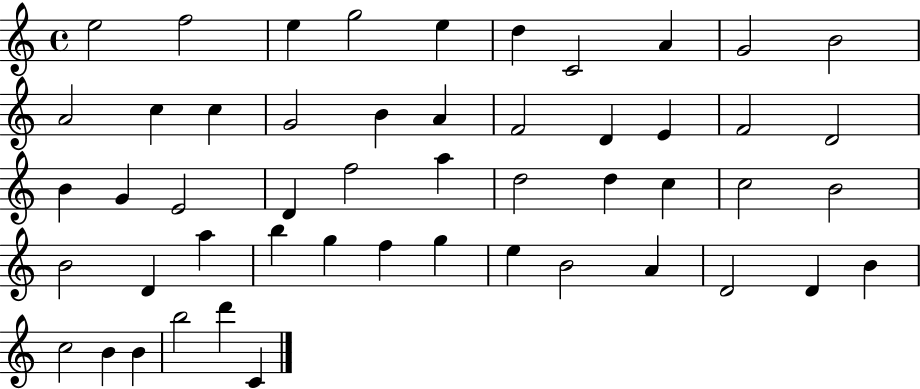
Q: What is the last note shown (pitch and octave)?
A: C4